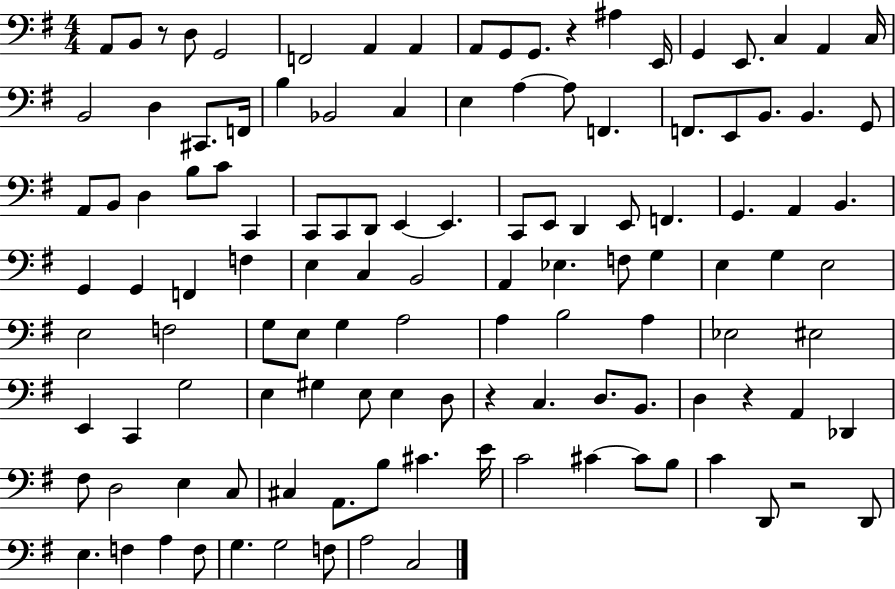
A2/e B2/e R/e D3/e G2/h F2/h A2/q A2/q A2/e G2/e G2/e. R/q A#3/q E2/s G2/q E2/e. C3/q A2/q C3/s B2/h D3/q C#2/e. F2/s B3/q Bb2/h C3/q E3/q A3/q A3/e F2/q. F2/e. E2/e B2/e. B2/q. G2/e A2/e B2/e D3/q B3/e C4/e C2/q C2/e C2/e D2/e E2/q E2/q. C2/e E2/e D2/q E2/e F2/q. G2/q. A2/q B2/q. G2/q G2/q F2/q F3/q E3/q C3/q B2/h A2/q Eb3/q. F3/e G3/q E3/q G3/q E3/h E3/h F3/h G3/e E3/e G3/q A3/h A3/q B3/h A3/q Eb3/h E#3/h E2/q C2/q G3/h E3/q G#3/q E3/e E3/q D3/e R/q C3/q. D3/e. B2/e. D3/q R/q A2/q Db2/q F#3/e D3/h E3/q C3/e C#3/q A2/e. B3/e C#4/q. E4/s C4/h C#4/q C#4/e B3/e C4/q D2/e R/h D2/e E3/q. F3/q A3/q F3/e G3/q. G3/h F3/e A3/h C3/h